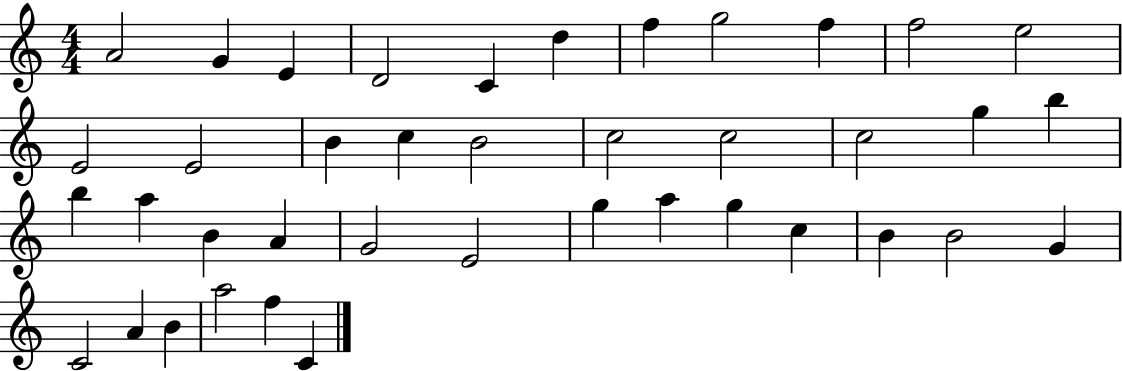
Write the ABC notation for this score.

X:1
T:
M:4/4
L:1/8
K:C
A4 G2 E2 | D4 C2 d2 | f2 g4 f2 | f4 e4 |
E4 E4 | B2 c2 B4 | c4 c4 | c4 g2 b2 |
b2 a2 B2 A2 | G4 E4 | g2 a2 g2 c2 | B2 B4 G2 |
C4 A2 B2 | a4 f2 C2 |]